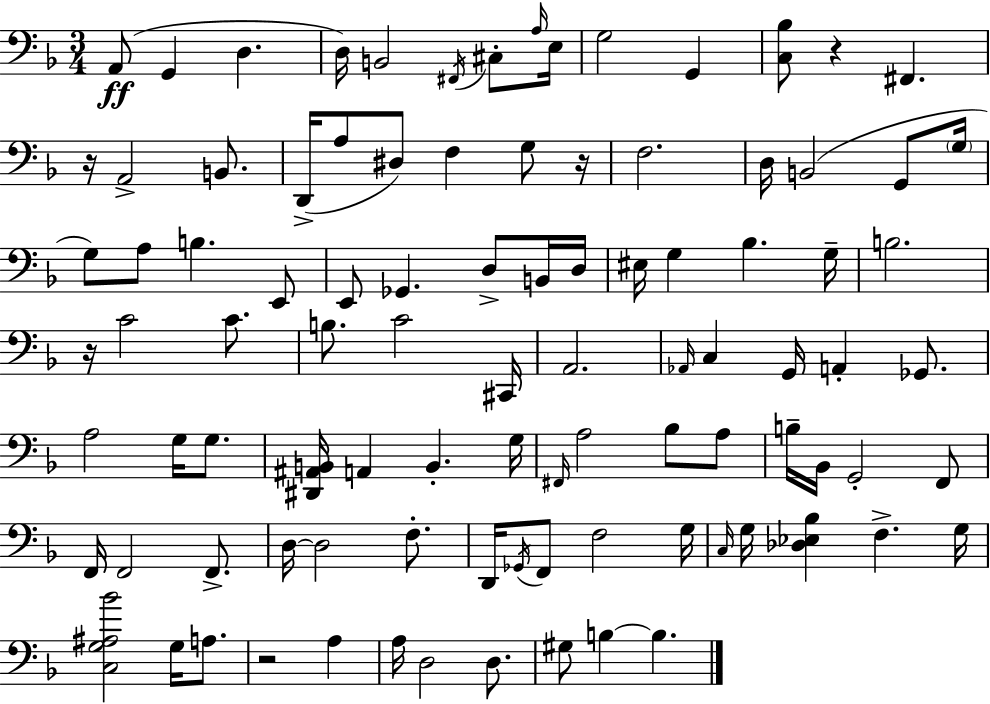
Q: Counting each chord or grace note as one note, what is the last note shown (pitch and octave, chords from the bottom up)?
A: B3